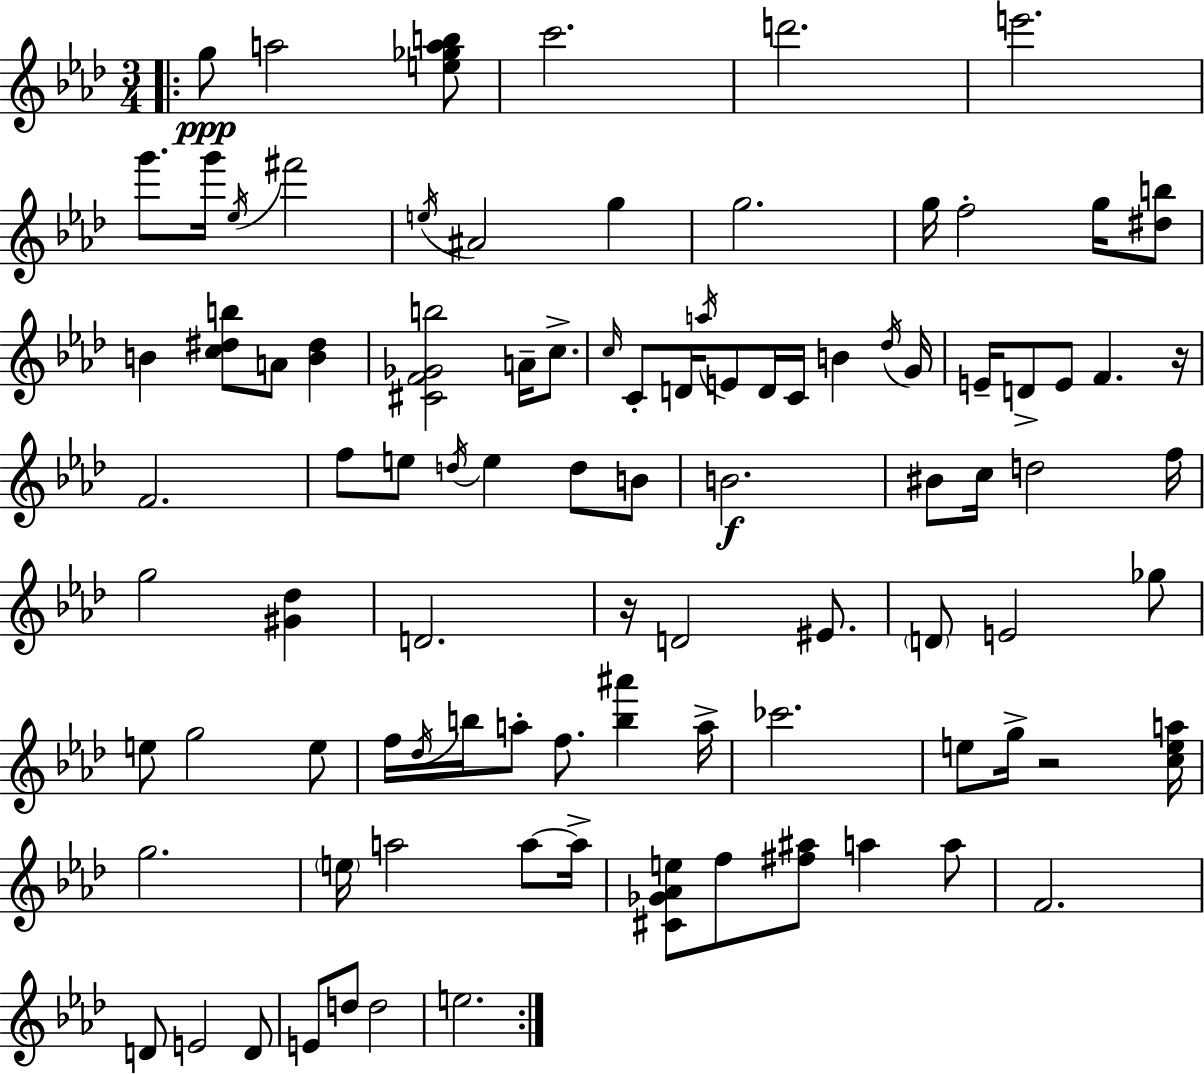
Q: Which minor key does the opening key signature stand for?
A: F minor